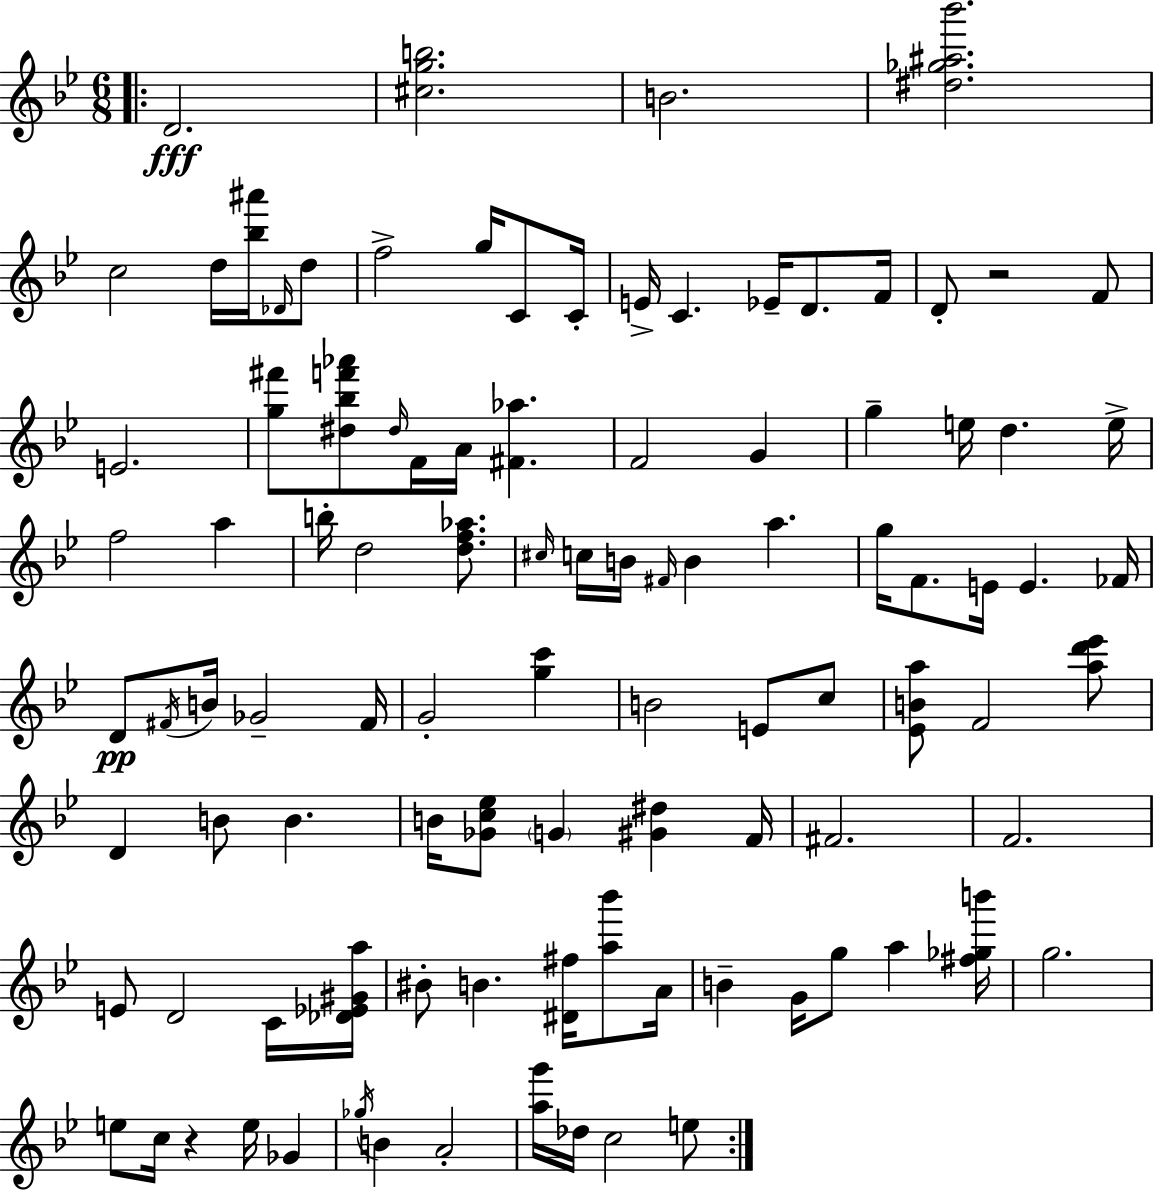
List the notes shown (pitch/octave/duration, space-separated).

D4/h. [C#5,G5,B5]/h. B4/h. [D#5,Gb5,A#5,Bb6]/h. C5/h D5/s [Bb5,A#6]/s {Db4/s} D5/e F5/h G5/s C4/e C4/s E4/s C4/q. Eb4/s D4/e. F4/s D4/e R/h F4/e E4/h. [G5,F#6]/e [D#5,Bb5,F6,Ab6]/e {D#5/s} F4/s A4/s [F#4,Ab5]/q. F4/h G4/q G5/q E5/s D5/q. E5/s F5/h A5/q B5/s D5/h [D5,F5,Ab5]/e. {C#5/s} C5/s B4/s {F#4/s} B4/q A5/q. G5/s F4/e. E4/s E4/q. Fb4/s D4/e {F#4/s} B4/s Gb4/h F#4/s G4/h [G5,C6]/q B4/h E4/e C5/e [Eb4,B4,A5]/e F4/h [A5,D6,Eb6]/e D4/q B4/e B4/q. B4/s [Gb4,C5,Eb5]/e G4/q [G#4,D#5]/q F4/s F#4/h. F4/h. E4/e D4/h C4/s [Db4,Eb4,G#4,A5]/s B#4/e B4/q. [D#4,F#5]/s [A5,Bb6]/e A4/s B4/q G4/s G5/e A5/q [F#5,Gb5,B6]/s G5/h. E5/e C5/s R/q E5/s Gb4/q {Gb5/s} B4/q A4/h [A5,G6]/s Db5/s C5/h E5/e